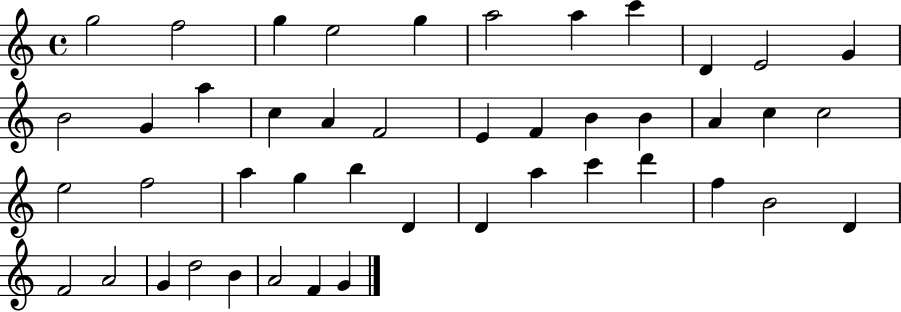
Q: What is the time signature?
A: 4/4